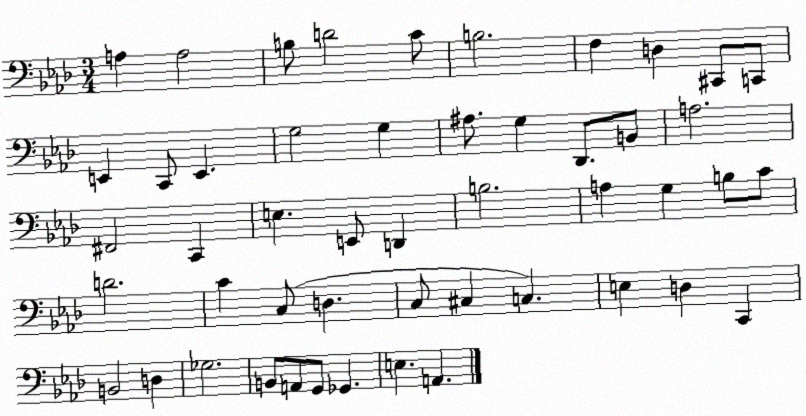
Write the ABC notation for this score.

X:1
T:
M:3/4
L:1/8
K:Ab clef=bass
=A,2 =A,4 | =B, =D4 C | =B,6 | F,2 =D,2 ^C,, =C,, |
=E,,2 C,, =E,,3 | G,4 G,2 | ^A,3/2 G,2 D,,3/2 =B,, | =A,6 |
^F,,4 C,,2 | =E,3 =E,, =D,,2 | =B,6 | =A,2 G,2 =B, C |
=D6 | C2 (C, =D,3 | C, ^C,2 =C,3) | =E,2 =D,2 C,,2 |
=B,,4 =D,2 | _G,6 | =B,, =A,, G,, _G,,3 | =E,3 =A,,3 |]